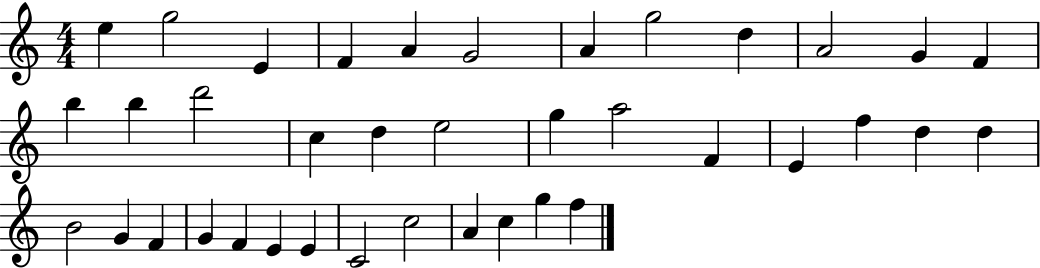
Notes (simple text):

E5/q G5/h E4/q F4/q A4/q G4/h A4/q G5/h D5/q A4/h G4/q F4/q B5/q B5/q D6/h C5/q D5/q E5/h G5/q A5/h F4/q E4/q F5/q D5/q D5/q B4/h G4/q F4/q G4/q F4/q E4/q E4/q C4/h C5/h A4/q C5/q G5/q F5/q